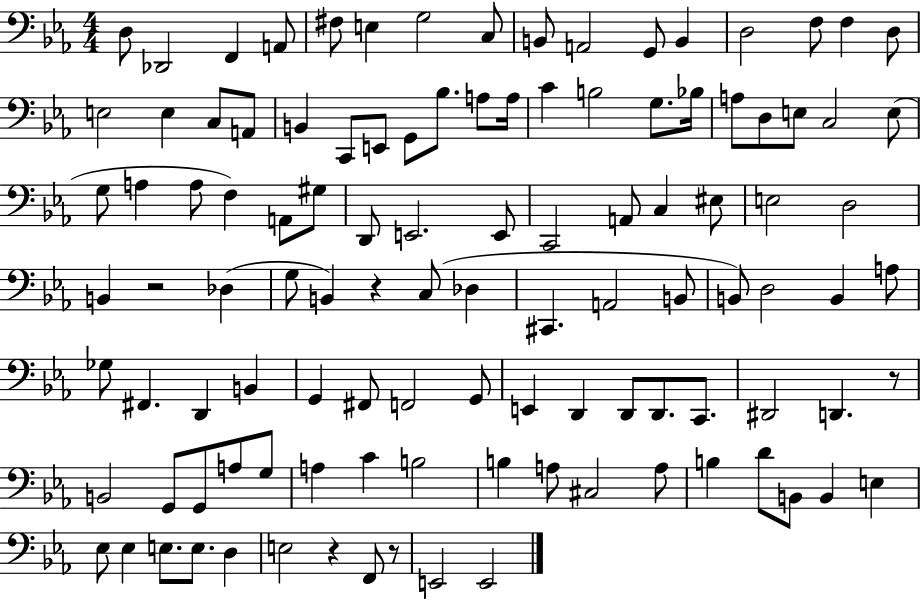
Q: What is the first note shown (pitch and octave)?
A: D3